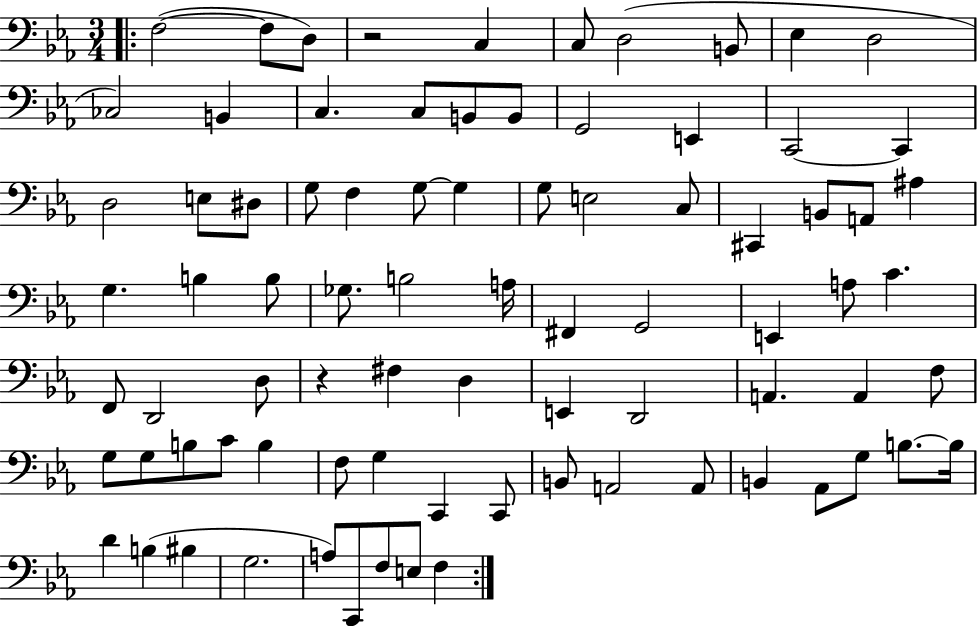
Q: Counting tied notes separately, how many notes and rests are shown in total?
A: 82